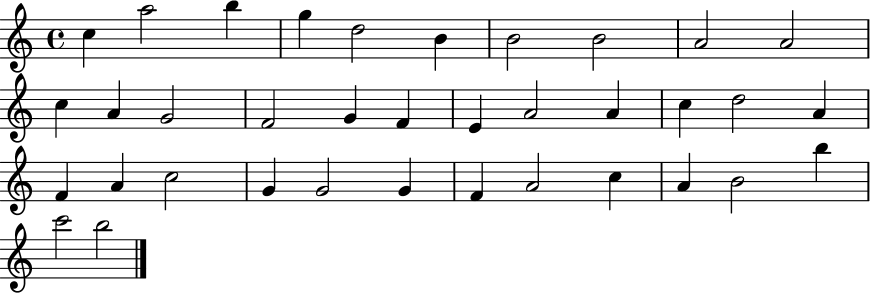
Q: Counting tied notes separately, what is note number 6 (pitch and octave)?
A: B4